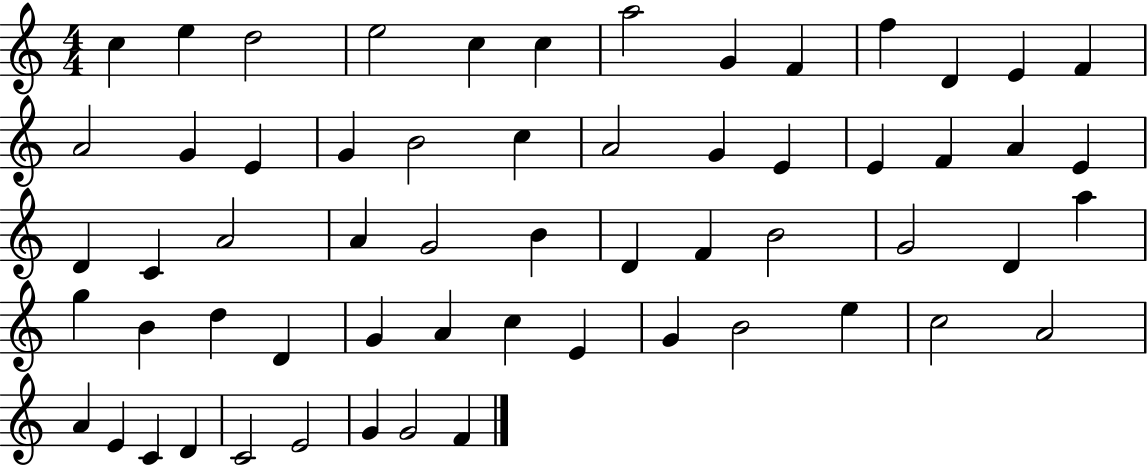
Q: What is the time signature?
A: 4/4